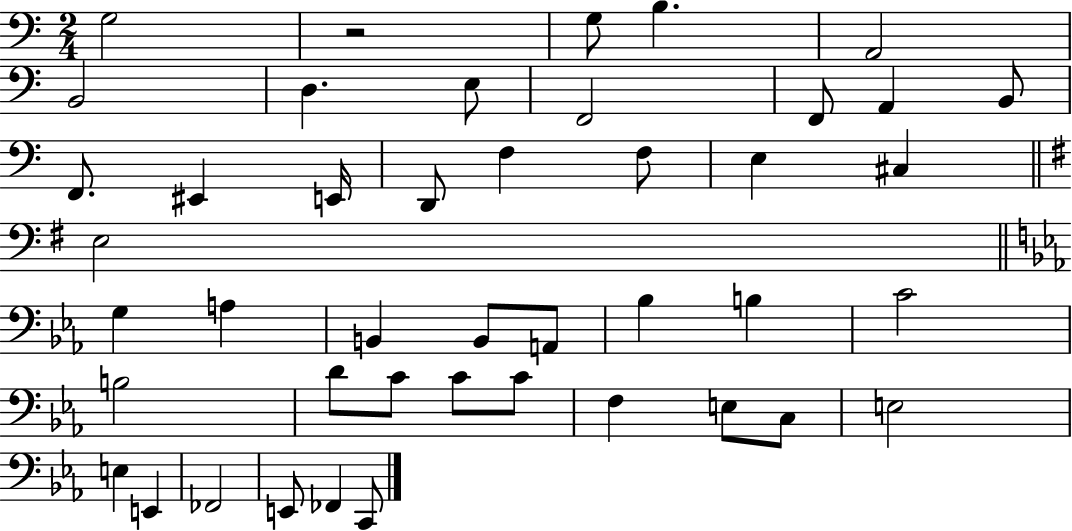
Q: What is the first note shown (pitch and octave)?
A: G3